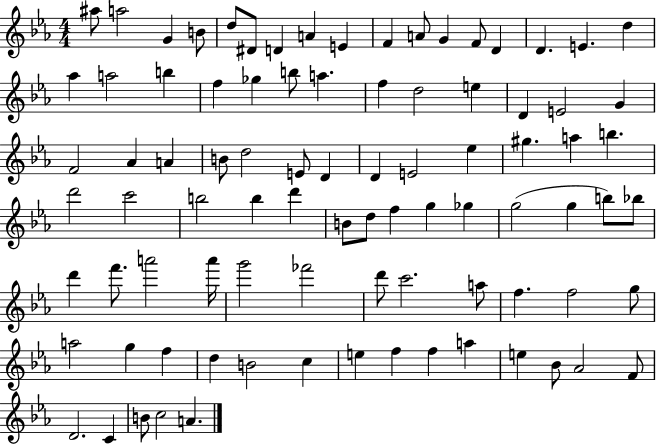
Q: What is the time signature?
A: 4/4